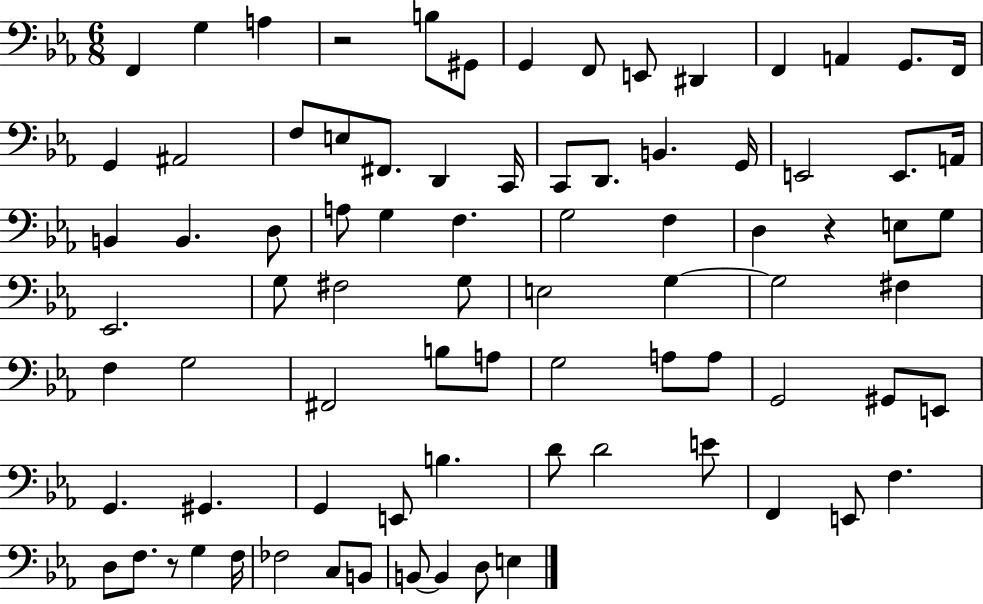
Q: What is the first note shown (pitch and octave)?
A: F2